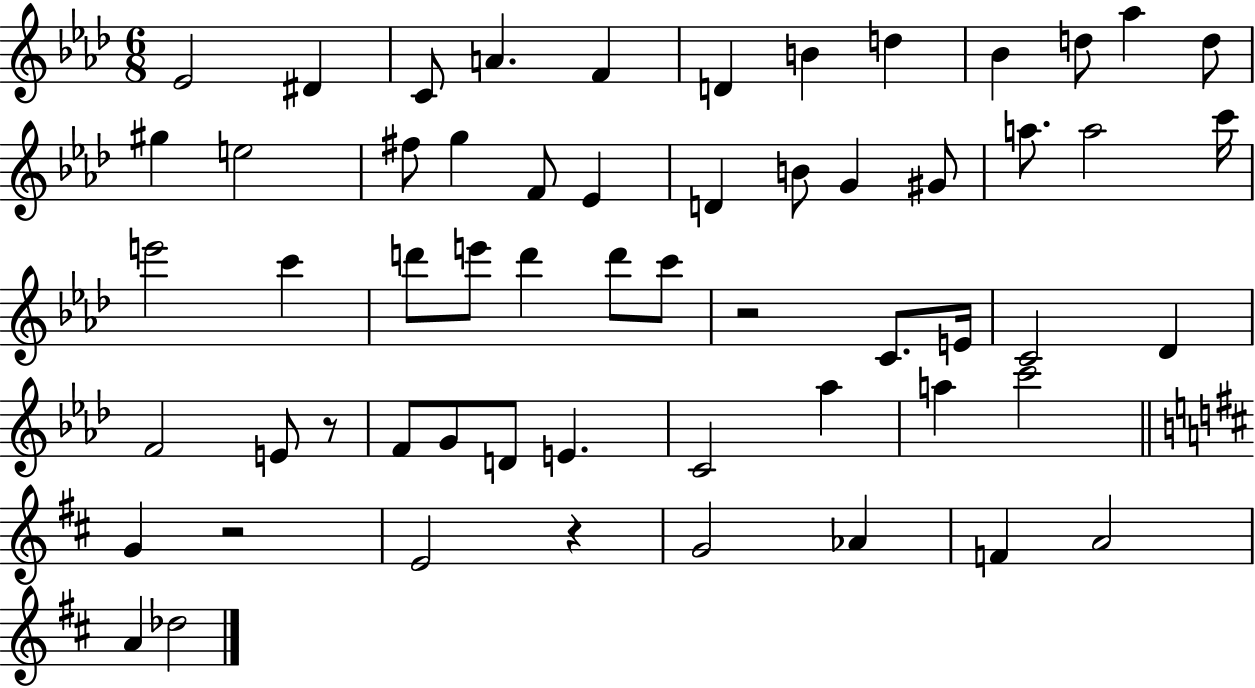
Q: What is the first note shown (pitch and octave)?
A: Eb4